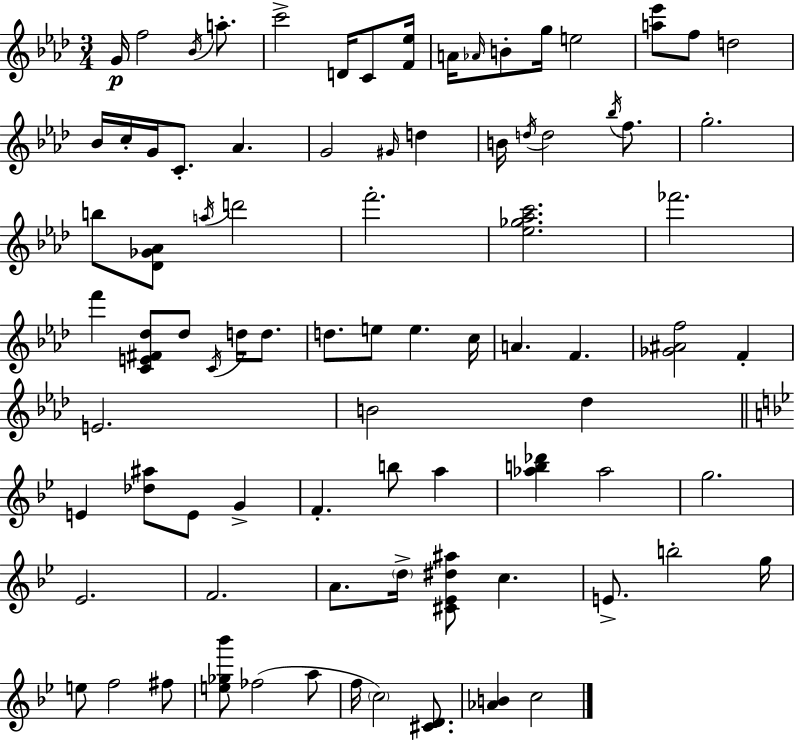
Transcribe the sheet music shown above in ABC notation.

X:1
T:
M:3/4
L:1/8
K:Ab
!p!G/2 f4 {/B/2} .=a3/2 | !accent!c'4 =D/2 C [Fe]/2 | =A/2 {_A/2} .=B g/2 =e4 | [=ae'] f =d4 |
B/2 .c/2 G/2 .C3/2 A3 | G4 {^G/2} =d2 | =B/2 {/=d/2} =d4 {/_b/2} f3/2 | .g6 |
=b [D_GA] {/=a/2} =d'4 | .f'6 | [e_gac']6 | _f'6 |
f'2 [C=E^Fd] d {/C/2} =d/2 =d3/2 | =d3/2 =e =e3 c/2 | =A3 F3 | [_G^Af]4 .F2 |
=E6 | =B4 d2 ||
K:Bb
=E2 [_d^a] =E !accent!G2 | .F3 =b a2 | [_a=b_d']2 _a4 | g6 |
E6 | F6 | A3/2 !accent!d/2 [^CE^d^a] =c3 | !accent!=E3/2 .=b4 g/2 |
=e f4 ^f | [=e_gb'] (_f4 a | f/2 c4) [^CD]3/2 | [_A=B]2 c4 |]